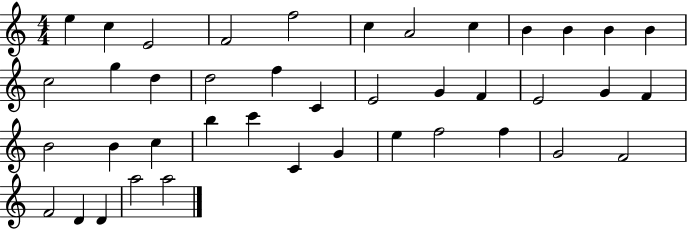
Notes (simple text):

E5/q C5/q E4/h F4/h F5/h C5/q A4/h C5/q B4/q B4/q B4/q B4/q C5/h G5/q D5/q D5/h F5/q C4/q E4/h G4/q F4/q E4/h G4/q F4/q B4/h B4/q C5/q B5/q C6/q C4/q G4/q E5/q F5/h F5/q G4/h F4/h F4/h D4/q D4/q A5/h A5/h